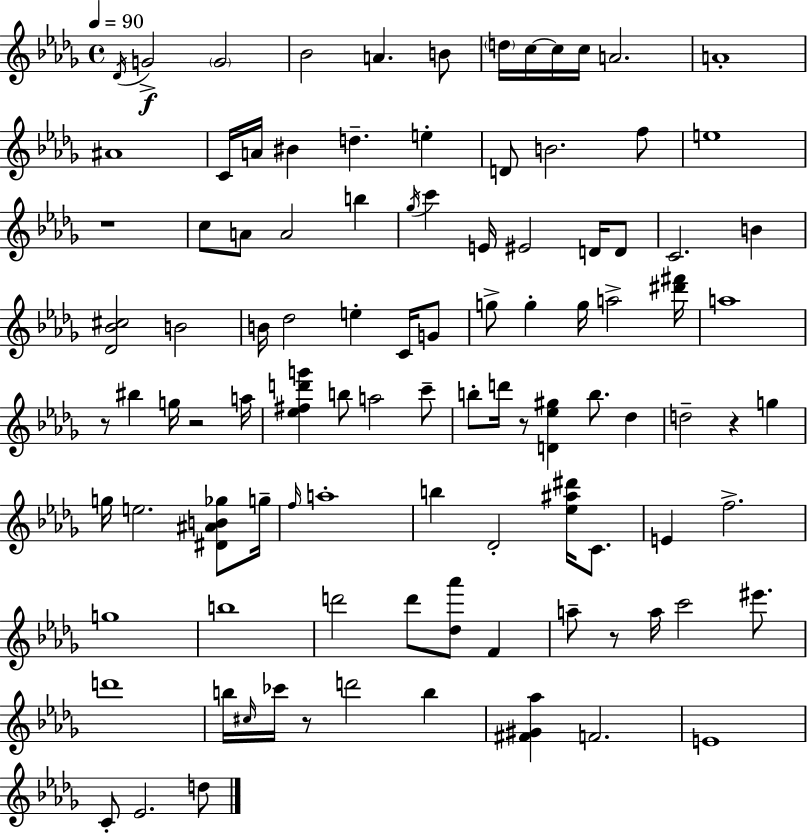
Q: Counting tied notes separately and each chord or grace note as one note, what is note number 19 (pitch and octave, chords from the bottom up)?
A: D4